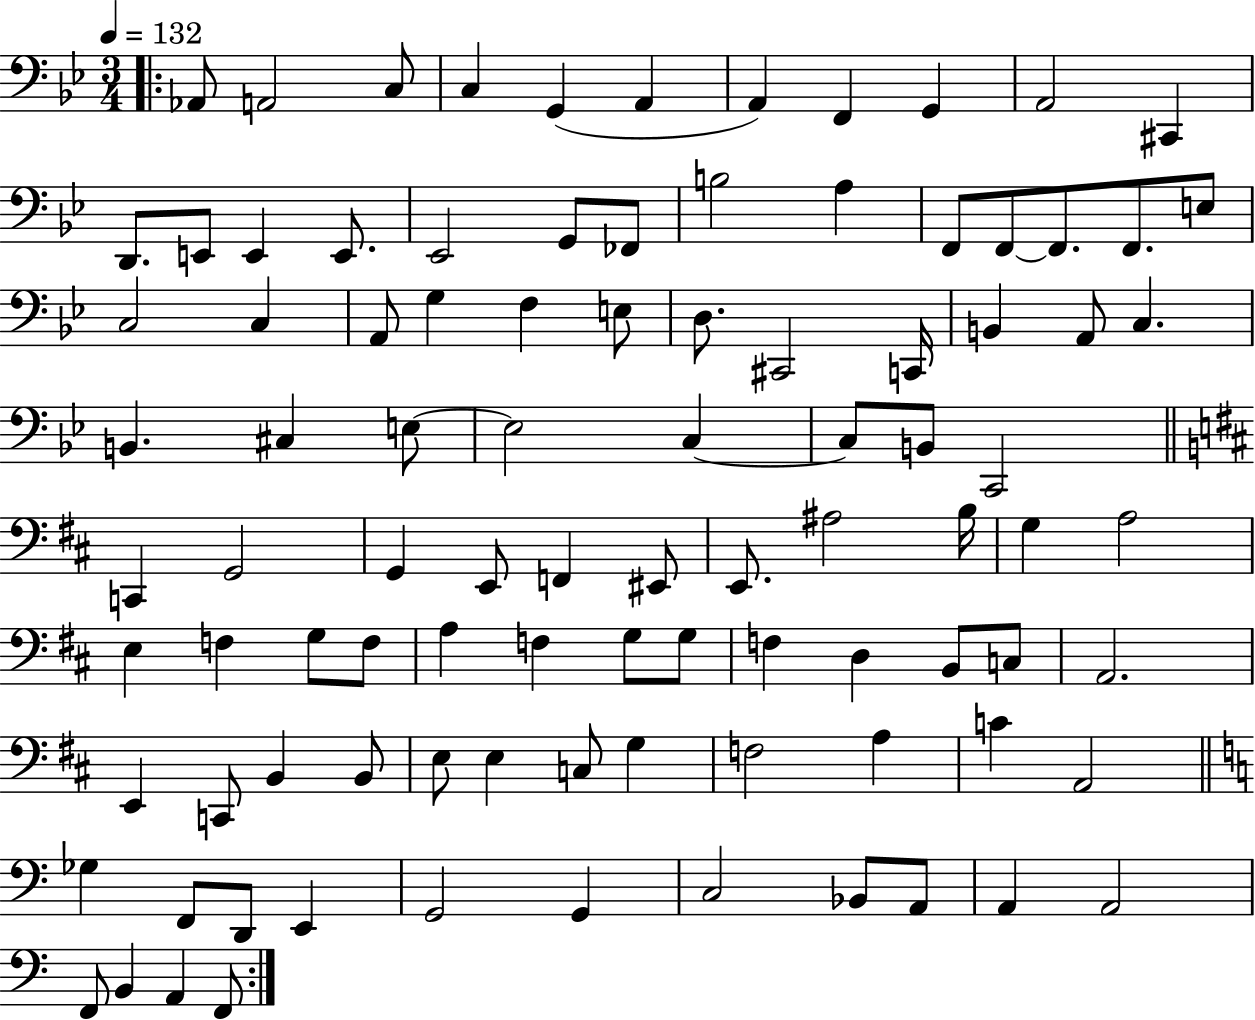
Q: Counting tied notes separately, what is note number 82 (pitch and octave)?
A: Gb3